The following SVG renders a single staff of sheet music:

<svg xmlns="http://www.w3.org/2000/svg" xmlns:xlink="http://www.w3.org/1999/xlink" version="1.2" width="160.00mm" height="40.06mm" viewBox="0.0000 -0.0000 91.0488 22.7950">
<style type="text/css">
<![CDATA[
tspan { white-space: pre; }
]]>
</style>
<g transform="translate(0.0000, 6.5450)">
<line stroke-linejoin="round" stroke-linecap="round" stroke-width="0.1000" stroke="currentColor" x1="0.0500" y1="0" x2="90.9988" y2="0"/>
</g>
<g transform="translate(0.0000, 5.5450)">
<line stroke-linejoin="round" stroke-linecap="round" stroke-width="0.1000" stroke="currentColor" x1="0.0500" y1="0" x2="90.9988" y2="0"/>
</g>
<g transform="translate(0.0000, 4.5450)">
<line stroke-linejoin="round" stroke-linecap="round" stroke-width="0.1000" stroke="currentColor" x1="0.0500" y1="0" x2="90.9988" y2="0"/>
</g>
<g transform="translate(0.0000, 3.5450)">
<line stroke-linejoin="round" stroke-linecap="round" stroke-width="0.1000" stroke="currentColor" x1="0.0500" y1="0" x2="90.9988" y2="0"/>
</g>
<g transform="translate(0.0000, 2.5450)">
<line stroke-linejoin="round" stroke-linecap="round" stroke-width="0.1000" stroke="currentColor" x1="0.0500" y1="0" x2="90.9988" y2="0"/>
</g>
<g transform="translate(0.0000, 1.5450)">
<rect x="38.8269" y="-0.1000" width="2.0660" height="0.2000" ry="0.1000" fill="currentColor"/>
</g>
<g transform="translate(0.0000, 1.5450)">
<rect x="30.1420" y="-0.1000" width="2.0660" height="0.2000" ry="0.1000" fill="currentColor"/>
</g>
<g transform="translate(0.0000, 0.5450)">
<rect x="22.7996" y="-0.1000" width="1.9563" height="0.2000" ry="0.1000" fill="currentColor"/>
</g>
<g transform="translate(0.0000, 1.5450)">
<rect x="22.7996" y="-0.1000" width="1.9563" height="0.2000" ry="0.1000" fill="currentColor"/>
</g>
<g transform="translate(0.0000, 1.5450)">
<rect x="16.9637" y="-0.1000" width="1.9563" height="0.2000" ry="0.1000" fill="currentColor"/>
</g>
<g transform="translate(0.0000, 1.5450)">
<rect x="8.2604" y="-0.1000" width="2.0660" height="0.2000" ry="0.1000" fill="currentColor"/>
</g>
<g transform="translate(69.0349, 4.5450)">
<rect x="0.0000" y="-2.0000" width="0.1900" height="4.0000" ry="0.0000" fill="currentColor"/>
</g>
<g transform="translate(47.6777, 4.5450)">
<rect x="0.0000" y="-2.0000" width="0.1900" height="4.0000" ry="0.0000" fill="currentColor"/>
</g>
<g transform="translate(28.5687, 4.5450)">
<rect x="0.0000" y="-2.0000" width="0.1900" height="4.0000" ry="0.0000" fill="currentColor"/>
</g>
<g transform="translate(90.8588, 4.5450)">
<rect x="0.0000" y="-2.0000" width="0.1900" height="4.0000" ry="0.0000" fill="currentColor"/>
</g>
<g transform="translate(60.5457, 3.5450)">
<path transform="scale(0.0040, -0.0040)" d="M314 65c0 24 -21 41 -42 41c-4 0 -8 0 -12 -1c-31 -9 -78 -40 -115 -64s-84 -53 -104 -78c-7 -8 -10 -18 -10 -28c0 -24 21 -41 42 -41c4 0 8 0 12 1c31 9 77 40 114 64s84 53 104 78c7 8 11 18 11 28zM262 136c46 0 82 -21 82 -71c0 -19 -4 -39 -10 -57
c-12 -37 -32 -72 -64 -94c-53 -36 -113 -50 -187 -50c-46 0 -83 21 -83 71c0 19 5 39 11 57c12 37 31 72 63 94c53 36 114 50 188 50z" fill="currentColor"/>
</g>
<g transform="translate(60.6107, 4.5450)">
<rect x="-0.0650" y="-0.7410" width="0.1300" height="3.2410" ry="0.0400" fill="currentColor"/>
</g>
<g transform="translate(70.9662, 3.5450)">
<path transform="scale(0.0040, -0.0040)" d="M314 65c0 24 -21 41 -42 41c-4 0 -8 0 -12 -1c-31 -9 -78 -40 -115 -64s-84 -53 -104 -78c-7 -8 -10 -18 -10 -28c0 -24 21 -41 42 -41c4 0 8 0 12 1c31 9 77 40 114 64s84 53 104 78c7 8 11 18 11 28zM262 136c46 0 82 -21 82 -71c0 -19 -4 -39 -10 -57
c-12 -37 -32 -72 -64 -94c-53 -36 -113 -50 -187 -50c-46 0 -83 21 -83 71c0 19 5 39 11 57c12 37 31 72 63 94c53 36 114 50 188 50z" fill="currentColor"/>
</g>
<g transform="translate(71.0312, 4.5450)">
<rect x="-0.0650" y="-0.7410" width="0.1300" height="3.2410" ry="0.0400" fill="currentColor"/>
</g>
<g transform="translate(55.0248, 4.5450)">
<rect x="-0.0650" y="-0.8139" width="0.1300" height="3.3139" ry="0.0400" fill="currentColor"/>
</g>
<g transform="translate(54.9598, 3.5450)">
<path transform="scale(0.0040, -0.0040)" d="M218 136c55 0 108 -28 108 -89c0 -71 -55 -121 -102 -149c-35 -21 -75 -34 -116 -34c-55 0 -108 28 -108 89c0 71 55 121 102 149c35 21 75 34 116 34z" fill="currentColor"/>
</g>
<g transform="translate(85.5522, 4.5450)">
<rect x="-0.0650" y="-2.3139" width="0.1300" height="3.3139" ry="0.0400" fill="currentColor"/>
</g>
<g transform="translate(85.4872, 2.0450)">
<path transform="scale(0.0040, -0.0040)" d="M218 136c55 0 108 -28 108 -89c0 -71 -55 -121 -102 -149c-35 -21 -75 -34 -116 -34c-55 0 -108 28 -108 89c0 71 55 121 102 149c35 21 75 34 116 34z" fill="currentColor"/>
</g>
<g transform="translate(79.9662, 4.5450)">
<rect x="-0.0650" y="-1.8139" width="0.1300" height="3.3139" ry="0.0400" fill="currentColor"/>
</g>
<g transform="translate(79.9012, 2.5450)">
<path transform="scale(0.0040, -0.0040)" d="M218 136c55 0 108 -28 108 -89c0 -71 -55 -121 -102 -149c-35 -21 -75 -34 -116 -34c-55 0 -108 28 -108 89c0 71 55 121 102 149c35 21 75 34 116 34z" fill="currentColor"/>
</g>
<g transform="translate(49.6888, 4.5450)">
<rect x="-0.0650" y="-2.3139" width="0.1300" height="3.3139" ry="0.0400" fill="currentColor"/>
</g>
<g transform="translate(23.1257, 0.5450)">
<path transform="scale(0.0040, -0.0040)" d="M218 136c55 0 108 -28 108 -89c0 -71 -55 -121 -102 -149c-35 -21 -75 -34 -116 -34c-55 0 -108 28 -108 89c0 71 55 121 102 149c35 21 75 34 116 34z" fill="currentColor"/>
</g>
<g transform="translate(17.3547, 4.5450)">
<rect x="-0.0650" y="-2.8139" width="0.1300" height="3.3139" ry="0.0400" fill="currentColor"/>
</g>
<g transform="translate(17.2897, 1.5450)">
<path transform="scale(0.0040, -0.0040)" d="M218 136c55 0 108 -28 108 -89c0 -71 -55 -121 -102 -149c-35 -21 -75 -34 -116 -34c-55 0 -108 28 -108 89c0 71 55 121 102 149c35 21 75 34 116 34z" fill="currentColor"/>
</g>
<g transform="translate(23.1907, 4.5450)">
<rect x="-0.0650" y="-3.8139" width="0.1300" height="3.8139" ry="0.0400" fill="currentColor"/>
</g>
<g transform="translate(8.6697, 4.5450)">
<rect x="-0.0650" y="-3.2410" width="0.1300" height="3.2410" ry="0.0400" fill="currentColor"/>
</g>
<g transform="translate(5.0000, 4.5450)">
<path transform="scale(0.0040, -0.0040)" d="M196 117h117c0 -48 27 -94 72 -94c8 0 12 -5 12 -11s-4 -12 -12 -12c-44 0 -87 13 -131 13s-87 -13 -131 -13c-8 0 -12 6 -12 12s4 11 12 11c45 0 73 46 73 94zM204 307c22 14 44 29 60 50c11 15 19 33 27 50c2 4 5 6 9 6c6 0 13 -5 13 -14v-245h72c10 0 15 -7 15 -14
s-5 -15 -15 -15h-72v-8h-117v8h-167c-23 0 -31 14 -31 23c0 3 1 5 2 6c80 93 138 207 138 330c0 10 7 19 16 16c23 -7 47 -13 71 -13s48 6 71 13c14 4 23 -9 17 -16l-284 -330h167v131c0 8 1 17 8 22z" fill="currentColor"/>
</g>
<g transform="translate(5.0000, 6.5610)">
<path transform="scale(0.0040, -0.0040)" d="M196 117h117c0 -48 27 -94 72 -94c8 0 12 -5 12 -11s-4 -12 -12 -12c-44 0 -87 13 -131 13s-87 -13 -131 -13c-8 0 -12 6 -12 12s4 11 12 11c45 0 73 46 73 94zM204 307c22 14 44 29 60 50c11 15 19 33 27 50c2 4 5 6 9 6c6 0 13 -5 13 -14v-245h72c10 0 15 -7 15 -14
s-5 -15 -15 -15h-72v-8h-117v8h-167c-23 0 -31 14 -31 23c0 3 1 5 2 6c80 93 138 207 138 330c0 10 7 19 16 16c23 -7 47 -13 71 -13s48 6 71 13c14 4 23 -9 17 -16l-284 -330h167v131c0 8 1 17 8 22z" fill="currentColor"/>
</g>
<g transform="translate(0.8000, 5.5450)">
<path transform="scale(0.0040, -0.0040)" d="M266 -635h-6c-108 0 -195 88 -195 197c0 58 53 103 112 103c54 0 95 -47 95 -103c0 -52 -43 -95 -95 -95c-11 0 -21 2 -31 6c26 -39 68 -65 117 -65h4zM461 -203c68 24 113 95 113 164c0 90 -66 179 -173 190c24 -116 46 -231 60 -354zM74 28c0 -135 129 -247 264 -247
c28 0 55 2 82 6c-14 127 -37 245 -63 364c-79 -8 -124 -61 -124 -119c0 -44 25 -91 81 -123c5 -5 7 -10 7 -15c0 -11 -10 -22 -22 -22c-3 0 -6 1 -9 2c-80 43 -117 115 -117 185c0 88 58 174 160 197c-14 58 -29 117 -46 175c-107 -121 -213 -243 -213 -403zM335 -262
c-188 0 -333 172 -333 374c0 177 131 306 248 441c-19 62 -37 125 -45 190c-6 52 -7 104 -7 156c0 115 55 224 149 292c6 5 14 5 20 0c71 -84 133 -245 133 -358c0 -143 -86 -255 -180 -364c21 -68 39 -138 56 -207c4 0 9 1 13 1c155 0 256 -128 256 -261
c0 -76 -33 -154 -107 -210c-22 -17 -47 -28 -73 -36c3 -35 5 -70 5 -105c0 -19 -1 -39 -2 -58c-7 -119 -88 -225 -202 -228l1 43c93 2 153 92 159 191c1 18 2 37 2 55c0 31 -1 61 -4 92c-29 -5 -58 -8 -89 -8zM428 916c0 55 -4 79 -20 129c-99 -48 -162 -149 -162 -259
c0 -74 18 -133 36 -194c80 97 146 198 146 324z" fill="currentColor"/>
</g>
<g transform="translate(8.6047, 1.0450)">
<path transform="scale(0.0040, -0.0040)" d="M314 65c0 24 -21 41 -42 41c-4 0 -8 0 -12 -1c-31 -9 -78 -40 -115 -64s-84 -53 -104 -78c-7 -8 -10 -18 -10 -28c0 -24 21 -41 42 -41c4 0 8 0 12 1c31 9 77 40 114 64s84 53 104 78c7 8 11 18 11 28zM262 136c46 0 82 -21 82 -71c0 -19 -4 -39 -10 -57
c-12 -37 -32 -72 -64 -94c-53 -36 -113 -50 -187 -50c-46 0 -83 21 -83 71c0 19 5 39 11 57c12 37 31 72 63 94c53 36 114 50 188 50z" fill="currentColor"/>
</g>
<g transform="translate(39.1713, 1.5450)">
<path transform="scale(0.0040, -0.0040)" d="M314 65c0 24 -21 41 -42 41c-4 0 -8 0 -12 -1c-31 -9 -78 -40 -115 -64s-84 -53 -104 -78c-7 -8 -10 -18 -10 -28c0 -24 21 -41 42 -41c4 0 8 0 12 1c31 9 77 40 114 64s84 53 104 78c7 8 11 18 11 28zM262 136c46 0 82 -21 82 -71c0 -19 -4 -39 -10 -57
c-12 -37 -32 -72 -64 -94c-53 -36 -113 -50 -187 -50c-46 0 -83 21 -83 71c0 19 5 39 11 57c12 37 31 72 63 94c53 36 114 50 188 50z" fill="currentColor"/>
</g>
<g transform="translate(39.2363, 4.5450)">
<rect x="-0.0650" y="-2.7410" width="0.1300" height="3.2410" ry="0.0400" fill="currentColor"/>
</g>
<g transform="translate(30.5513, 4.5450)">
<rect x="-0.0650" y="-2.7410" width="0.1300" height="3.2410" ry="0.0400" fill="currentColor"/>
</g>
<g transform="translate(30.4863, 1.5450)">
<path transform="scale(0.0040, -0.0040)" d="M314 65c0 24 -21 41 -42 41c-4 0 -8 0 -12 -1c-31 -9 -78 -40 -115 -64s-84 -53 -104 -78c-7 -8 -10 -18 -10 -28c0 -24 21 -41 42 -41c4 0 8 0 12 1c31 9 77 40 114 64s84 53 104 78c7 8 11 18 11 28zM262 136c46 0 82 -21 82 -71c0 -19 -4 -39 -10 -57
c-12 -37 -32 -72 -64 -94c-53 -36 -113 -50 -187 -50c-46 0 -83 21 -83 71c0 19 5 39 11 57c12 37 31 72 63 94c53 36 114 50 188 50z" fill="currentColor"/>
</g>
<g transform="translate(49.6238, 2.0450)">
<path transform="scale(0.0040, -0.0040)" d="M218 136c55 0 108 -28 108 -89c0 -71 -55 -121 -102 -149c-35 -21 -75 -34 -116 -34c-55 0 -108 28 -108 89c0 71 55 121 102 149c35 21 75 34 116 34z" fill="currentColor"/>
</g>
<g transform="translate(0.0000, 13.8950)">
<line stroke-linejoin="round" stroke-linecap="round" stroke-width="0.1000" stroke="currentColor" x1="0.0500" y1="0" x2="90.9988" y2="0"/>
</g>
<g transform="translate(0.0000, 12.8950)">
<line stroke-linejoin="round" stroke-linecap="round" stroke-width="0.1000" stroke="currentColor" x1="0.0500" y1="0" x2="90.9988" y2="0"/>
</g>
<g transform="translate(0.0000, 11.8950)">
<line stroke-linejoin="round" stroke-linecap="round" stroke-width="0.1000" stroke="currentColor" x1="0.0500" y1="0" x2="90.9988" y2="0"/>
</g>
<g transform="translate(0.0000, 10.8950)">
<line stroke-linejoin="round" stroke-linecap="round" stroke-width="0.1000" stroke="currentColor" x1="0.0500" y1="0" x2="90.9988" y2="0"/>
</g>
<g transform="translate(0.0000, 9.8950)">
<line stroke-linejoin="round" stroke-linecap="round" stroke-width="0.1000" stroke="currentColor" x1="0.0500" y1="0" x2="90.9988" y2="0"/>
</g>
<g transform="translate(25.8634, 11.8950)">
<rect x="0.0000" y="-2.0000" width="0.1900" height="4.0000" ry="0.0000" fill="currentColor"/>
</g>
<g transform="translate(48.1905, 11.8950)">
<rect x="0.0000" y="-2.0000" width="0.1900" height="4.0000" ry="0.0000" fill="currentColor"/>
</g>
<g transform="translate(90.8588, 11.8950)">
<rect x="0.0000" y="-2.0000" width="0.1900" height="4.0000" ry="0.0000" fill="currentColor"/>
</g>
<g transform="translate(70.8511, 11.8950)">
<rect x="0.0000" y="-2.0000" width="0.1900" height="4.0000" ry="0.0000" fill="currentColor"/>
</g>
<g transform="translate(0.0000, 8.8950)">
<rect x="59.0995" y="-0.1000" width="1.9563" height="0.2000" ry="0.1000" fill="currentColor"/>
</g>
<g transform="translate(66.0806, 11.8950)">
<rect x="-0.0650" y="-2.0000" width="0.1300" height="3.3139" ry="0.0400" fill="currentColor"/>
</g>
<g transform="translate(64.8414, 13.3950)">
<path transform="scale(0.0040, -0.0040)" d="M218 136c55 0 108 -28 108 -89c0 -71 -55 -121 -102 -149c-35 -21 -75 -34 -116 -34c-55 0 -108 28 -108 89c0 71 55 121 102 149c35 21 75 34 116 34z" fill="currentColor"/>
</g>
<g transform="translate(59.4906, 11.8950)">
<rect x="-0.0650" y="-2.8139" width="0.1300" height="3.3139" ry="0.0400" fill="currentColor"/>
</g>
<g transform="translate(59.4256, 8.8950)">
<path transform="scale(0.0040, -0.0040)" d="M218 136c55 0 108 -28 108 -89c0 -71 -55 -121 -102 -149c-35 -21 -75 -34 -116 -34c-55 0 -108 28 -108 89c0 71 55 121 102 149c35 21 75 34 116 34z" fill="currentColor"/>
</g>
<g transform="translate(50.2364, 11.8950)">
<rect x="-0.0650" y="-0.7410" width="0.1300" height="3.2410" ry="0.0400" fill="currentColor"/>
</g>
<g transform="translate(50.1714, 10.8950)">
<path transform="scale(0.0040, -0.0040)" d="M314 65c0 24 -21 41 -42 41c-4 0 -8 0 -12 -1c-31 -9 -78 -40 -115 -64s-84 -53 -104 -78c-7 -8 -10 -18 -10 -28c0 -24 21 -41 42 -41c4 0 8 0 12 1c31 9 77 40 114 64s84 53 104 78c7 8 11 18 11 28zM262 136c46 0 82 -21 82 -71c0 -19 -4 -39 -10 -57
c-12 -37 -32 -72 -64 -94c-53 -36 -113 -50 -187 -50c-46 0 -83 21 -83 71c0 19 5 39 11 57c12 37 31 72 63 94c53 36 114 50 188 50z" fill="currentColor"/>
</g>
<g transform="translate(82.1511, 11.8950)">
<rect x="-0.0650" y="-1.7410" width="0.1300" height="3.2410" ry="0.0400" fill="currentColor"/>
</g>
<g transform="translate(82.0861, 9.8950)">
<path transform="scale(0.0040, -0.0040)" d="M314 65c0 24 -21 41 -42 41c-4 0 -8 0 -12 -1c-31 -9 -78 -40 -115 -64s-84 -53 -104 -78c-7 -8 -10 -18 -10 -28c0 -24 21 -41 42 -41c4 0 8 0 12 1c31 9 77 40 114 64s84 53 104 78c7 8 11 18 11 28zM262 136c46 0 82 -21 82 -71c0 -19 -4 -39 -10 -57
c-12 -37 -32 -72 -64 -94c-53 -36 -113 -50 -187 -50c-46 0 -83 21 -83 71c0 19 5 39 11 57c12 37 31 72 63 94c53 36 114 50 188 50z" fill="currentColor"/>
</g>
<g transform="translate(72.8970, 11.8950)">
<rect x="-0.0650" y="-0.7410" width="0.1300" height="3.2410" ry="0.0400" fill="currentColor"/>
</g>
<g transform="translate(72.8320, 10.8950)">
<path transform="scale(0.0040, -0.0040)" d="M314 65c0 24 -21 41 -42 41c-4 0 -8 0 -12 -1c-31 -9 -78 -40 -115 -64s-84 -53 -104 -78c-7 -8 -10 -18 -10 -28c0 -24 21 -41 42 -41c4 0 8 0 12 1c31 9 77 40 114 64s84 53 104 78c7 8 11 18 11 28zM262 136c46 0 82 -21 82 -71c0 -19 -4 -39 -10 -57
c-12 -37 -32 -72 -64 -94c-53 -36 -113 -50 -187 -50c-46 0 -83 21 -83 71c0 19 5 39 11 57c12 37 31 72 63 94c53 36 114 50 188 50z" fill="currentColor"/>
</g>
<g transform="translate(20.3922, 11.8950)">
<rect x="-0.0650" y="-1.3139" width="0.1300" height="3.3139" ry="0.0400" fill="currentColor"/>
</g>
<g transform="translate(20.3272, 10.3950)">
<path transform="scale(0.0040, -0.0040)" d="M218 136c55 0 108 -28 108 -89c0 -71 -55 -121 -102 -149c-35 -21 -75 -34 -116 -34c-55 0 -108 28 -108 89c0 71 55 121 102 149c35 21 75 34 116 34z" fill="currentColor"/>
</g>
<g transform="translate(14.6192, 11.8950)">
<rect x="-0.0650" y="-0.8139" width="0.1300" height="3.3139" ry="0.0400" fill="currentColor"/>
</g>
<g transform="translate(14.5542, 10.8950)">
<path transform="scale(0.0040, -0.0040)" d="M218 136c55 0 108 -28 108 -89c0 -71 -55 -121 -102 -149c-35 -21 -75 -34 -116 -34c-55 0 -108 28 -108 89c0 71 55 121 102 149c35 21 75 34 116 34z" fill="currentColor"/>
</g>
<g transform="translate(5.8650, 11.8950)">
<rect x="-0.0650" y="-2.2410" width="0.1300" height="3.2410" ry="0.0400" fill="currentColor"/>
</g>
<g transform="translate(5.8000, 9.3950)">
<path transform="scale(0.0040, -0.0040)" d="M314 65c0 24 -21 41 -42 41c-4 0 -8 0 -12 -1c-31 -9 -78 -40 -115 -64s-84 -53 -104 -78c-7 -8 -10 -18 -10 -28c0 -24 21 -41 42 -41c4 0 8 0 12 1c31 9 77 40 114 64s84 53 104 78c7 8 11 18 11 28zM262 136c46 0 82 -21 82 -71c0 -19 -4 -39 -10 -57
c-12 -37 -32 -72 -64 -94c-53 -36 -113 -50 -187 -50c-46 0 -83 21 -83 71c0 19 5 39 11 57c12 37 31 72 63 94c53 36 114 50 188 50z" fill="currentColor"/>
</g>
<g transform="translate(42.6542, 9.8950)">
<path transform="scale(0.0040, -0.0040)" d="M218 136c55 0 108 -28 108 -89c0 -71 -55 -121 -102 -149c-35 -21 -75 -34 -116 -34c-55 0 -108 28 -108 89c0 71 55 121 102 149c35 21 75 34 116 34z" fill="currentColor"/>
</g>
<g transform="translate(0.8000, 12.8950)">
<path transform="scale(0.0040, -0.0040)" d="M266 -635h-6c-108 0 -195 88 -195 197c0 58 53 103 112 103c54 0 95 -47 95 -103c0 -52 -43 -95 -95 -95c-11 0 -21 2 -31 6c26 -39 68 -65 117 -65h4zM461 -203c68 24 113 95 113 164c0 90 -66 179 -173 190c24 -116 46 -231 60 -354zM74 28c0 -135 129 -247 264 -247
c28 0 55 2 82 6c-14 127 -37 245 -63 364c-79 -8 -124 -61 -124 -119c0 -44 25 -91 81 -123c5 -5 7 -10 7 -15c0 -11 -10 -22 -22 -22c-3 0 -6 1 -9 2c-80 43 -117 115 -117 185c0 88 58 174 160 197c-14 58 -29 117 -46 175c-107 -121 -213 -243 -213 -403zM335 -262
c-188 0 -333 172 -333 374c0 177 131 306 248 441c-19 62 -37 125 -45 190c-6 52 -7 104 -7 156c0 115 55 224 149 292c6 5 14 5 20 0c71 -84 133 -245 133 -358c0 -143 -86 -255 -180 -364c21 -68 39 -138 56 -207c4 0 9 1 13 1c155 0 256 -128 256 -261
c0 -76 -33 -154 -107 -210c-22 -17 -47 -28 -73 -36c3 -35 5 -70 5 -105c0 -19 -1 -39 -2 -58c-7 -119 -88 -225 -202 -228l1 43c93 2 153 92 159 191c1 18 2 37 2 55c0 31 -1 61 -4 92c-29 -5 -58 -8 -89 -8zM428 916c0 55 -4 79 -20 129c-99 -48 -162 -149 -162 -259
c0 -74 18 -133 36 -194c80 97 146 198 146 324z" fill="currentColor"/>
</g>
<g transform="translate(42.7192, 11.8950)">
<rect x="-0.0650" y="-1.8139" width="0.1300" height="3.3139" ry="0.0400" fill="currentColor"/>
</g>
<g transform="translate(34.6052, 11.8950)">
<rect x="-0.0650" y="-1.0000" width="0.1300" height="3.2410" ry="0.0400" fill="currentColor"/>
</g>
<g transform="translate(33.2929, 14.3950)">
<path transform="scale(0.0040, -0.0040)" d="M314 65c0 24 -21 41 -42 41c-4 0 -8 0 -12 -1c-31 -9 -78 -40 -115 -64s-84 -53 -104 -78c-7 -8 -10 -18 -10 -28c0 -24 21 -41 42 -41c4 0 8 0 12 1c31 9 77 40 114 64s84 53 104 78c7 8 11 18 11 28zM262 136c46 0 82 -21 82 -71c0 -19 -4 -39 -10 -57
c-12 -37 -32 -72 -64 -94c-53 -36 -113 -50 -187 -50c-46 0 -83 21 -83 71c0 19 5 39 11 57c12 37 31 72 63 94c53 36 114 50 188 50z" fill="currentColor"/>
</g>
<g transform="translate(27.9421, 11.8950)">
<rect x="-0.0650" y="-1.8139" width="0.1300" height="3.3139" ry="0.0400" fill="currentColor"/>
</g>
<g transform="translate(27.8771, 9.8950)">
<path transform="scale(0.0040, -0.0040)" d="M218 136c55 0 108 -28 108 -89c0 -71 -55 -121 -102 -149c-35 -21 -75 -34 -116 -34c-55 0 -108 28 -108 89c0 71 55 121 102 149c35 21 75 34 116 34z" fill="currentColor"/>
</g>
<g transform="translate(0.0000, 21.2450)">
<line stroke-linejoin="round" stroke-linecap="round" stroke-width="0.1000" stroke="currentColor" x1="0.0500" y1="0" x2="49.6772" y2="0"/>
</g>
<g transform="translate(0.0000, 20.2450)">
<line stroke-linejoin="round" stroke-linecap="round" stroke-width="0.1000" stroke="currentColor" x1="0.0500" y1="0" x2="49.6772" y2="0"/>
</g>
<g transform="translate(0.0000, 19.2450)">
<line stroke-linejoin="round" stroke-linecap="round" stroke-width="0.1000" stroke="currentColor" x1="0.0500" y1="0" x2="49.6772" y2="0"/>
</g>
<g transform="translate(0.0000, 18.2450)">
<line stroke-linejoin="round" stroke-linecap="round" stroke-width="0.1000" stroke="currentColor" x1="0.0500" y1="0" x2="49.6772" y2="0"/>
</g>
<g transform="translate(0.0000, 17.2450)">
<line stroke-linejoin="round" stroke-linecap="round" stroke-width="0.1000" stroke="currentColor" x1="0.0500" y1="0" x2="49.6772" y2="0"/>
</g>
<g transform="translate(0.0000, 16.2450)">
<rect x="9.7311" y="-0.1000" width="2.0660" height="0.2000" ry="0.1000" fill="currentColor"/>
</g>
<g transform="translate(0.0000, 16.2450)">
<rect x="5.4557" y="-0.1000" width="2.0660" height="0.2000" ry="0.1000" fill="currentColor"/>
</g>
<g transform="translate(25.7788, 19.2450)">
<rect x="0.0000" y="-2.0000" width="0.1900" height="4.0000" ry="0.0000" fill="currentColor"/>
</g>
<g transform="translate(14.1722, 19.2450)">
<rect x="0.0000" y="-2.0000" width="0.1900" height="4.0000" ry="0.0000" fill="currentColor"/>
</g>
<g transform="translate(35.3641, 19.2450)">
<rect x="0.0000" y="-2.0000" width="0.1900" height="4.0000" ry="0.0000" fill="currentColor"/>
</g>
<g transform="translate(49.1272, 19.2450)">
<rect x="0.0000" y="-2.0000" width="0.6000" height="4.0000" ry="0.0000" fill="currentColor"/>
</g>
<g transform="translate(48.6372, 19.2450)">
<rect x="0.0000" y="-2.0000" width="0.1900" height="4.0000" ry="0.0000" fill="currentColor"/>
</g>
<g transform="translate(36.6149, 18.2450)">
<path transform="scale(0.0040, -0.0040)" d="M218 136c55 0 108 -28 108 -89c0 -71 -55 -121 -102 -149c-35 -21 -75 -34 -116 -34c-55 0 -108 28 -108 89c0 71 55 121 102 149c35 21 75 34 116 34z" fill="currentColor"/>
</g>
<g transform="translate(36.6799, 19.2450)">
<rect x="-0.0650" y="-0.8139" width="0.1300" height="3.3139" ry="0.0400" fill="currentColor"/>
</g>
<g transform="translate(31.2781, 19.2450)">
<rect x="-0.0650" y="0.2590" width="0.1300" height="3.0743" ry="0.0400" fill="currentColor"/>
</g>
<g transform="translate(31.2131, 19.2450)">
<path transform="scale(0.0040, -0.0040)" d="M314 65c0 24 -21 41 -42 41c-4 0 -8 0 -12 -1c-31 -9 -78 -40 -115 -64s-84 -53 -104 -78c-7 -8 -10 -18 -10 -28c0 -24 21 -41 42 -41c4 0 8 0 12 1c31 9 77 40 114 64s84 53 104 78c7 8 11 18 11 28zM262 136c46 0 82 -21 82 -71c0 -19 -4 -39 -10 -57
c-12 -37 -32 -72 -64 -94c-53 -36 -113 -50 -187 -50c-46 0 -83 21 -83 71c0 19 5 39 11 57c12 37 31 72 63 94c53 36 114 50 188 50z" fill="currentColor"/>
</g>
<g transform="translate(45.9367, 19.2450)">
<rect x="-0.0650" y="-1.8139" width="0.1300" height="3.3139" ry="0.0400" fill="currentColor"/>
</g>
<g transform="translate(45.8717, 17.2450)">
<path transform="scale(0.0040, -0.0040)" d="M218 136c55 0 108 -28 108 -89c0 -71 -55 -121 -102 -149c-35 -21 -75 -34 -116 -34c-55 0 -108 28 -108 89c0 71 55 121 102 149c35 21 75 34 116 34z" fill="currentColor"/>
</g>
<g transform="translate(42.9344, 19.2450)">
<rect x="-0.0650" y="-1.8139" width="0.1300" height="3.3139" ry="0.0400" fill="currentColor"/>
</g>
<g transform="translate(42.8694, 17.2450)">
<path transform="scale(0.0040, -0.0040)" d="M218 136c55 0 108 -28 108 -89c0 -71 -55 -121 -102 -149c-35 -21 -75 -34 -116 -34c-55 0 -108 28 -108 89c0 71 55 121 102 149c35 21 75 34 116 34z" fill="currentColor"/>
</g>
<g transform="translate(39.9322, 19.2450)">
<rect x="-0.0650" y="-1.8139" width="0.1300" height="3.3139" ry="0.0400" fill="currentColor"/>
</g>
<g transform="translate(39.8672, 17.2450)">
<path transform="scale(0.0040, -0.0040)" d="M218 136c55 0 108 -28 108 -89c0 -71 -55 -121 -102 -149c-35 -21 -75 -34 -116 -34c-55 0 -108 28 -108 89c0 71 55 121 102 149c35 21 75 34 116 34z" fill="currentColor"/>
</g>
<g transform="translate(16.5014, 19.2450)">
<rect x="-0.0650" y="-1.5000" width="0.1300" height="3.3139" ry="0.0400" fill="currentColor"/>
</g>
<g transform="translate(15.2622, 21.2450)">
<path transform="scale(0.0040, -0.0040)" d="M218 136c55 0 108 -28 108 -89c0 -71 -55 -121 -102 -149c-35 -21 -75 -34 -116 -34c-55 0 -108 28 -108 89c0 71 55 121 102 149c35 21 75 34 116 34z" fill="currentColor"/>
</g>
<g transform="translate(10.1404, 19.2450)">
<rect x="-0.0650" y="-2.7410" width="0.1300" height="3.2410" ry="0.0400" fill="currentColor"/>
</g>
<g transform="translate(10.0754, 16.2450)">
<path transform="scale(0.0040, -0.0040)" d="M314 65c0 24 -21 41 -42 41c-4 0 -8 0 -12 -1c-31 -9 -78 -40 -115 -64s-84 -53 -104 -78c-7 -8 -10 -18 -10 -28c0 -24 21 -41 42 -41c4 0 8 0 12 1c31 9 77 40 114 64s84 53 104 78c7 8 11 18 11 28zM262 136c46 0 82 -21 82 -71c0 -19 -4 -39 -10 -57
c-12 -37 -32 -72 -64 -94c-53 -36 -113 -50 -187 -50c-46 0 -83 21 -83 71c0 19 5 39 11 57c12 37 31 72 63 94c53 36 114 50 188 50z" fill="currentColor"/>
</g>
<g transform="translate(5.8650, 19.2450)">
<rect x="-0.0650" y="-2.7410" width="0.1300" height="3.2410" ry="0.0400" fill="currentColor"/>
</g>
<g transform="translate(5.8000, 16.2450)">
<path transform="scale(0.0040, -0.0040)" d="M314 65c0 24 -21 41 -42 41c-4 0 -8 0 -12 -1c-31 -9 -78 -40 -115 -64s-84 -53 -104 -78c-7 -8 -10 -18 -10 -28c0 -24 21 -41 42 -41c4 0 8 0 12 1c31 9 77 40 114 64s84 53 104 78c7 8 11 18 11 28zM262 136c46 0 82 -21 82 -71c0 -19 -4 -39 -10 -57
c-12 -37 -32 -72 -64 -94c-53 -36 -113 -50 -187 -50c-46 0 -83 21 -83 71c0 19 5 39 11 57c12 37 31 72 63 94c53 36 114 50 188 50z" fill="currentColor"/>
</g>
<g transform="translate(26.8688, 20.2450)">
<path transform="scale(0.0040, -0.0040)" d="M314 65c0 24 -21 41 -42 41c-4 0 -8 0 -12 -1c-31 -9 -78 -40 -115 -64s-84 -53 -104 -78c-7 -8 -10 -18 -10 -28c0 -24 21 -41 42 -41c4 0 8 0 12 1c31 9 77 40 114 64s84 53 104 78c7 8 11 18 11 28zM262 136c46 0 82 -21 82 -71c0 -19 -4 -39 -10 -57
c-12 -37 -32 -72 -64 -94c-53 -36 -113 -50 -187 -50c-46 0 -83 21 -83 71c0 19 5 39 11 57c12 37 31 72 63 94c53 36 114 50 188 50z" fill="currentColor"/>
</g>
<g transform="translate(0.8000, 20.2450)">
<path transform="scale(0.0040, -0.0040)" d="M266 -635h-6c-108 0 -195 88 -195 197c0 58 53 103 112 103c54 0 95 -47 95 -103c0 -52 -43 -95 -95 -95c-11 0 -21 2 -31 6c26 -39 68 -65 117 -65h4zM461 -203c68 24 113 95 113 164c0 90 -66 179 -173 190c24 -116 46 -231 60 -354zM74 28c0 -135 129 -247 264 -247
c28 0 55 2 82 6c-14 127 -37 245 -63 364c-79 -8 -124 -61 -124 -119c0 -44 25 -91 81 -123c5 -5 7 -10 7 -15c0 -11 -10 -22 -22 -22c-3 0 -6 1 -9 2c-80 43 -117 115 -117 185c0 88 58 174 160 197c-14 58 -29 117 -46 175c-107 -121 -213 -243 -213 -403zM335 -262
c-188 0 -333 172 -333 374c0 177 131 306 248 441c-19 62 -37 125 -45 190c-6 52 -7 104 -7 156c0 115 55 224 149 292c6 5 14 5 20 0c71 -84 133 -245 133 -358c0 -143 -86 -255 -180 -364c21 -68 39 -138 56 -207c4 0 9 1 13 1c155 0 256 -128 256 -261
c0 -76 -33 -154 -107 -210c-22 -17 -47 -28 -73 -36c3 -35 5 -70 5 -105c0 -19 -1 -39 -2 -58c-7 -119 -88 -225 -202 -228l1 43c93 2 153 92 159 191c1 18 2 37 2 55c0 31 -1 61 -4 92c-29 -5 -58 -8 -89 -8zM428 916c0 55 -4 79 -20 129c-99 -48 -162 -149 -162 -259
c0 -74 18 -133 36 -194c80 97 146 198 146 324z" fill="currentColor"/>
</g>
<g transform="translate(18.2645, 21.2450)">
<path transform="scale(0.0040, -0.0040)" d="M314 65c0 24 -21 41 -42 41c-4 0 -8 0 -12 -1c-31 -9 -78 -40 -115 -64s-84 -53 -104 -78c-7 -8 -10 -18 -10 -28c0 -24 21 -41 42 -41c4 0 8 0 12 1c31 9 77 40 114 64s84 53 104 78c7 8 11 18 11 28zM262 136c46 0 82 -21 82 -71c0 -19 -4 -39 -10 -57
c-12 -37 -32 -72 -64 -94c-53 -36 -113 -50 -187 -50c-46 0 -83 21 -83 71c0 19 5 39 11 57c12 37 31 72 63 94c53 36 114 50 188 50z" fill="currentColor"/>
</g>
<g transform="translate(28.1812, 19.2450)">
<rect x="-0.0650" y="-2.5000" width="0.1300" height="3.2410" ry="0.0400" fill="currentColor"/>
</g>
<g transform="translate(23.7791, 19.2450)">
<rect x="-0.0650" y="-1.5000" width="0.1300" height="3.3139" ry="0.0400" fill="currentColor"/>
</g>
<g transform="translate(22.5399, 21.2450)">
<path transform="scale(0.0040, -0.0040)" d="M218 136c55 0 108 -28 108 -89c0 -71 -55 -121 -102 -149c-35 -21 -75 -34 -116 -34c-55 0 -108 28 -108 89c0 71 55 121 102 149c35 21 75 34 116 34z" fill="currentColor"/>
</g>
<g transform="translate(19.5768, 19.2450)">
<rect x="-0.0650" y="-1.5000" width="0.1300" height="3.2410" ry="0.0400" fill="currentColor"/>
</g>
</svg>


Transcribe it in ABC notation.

X:1
T:
M:4/4
L:1/8
K:C
b4 a2 c'2 | a4 a4 | g2 d2 d4 | d4 f2 g2 |
g4 d2 e2 | f2 D4 f2 | d4 a2 F2 | d4 f4 |
a4 a4 | E2 E4 E2 | G4 B4 | d2 f2 f2 f2 |]